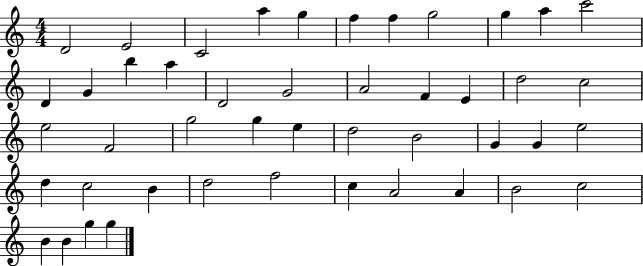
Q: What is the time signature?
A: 4/4